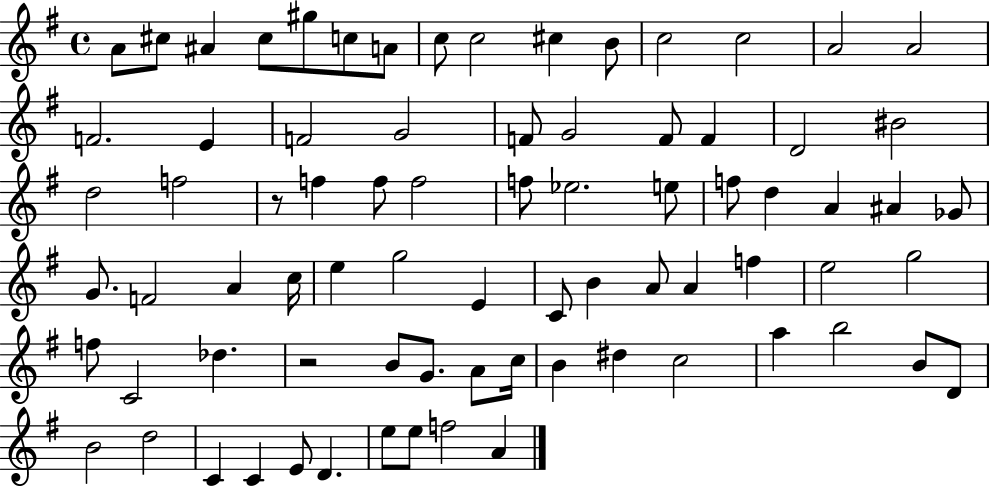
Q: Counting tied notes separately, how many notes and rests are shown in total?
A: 78